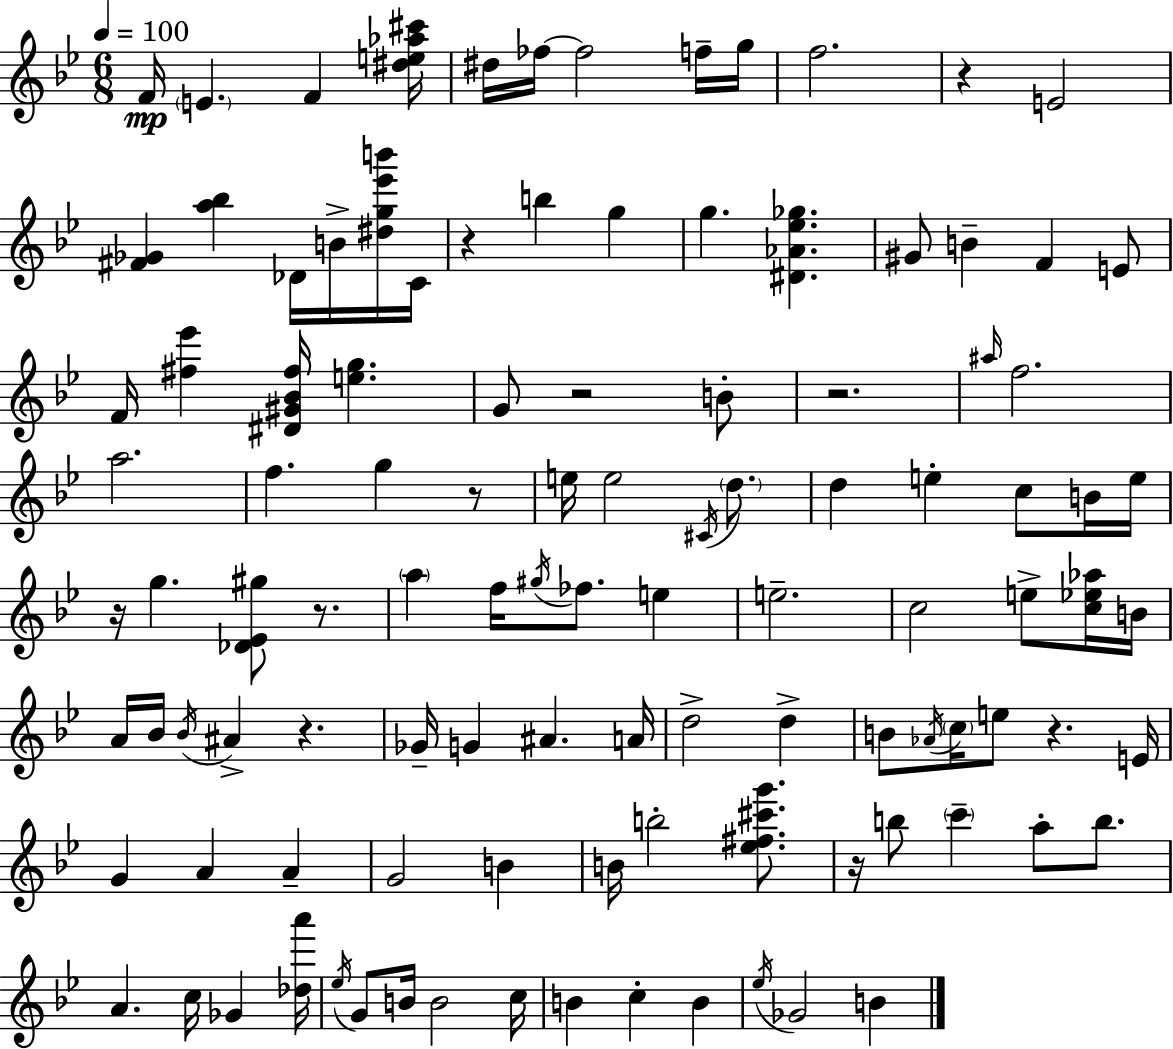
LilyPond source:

{
  \clef treble
  \numericTimeSignature
  \time 6/8
  \key bes \major
  \tempo 4 = 100
  f'16\mp \parenthesize e'4. f'4 <dis'' e'' aes'' cis'''>16 | dis''16 fes''16~ fes''2 f''16-- g''16 | f''2. | r4 e'2 | \break <fis' ges'>4 <a'' bes''>4 des'16 b'16-> <dis'' g'' ees''' b'''>16 c'16 | r4 b''4 g''4 | g''4. <dis' aes' ees'' ges''>4. | gis'8 b'4-- f'4 e'8 | \break f'16 <fis'' ees'''>4 <dis' gis' bes' fis''>16 <e'' g''>4. | g'8 r2 b'8-. | r2. | \grace { ais''16 } f''2. | \break a''2. | f''4. g''4 r8 | e''16 e''2 \acciaccatura { cis'16 } \parenthesize d''8. | d''4 e''4-. c''8 b'16 e''16 | \break r16 g''4. <des' ees' gis''>8 r8. | \parenthesize a''4 f''16 \acciaccatura { gis''16 } fes''8. e''4 | e''2.-- | c''2 e''8-> <c'' ees'' aes''>16 b'16 | \break a'16 bes'16 \acciaccatura { bes'16 } ais'4-> r4. | ges'16-- g'4 ais'4. a'16 | d''2-> d''4-> | b'8 \acciaccatura { aes'16 } \parenthesize c''16 e''8 r4. e'16 | \break g'4 a'4 a'4-- | g'2 b'4 | b'16 b''2-. <ees'' fis'' cis''' g'''>8. | r16 b''8 \parenthesize c'''4-- a''8-. b''8. | \break a'4. c''16 ges'4 <des'' a'''>16 | \acciaccatura { ees''16 } g'8 b'16 b'2 c''16 | b'4 c''4-. b'4 | \acciaccatura { ees''16 } ges'2 b'4 | \break \bar "|."
}